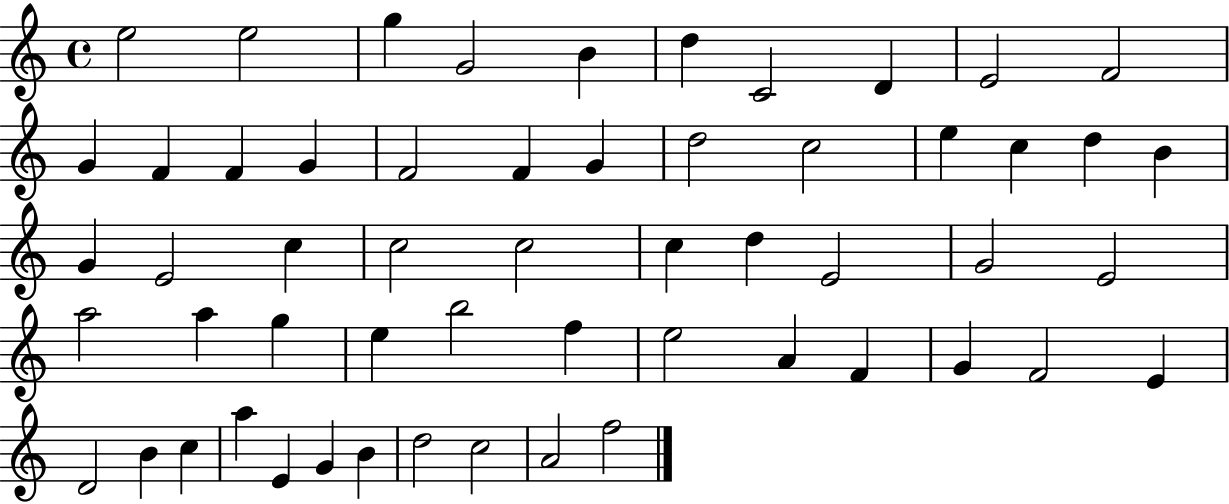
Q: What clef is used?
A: treble